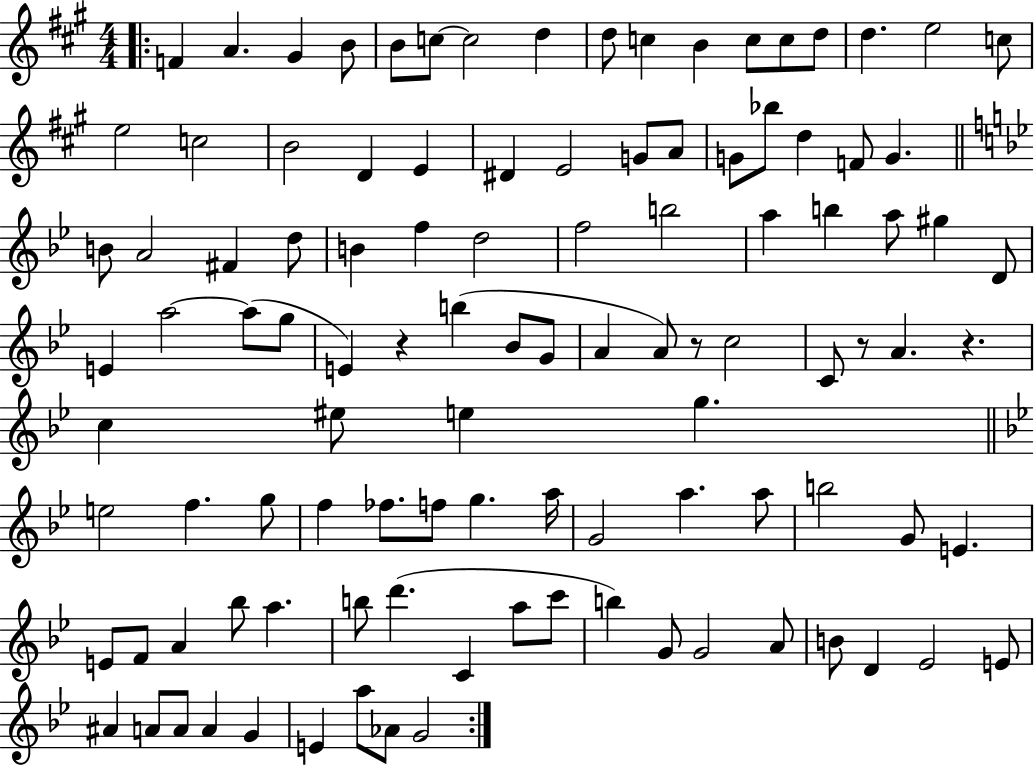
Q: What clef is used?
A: treble